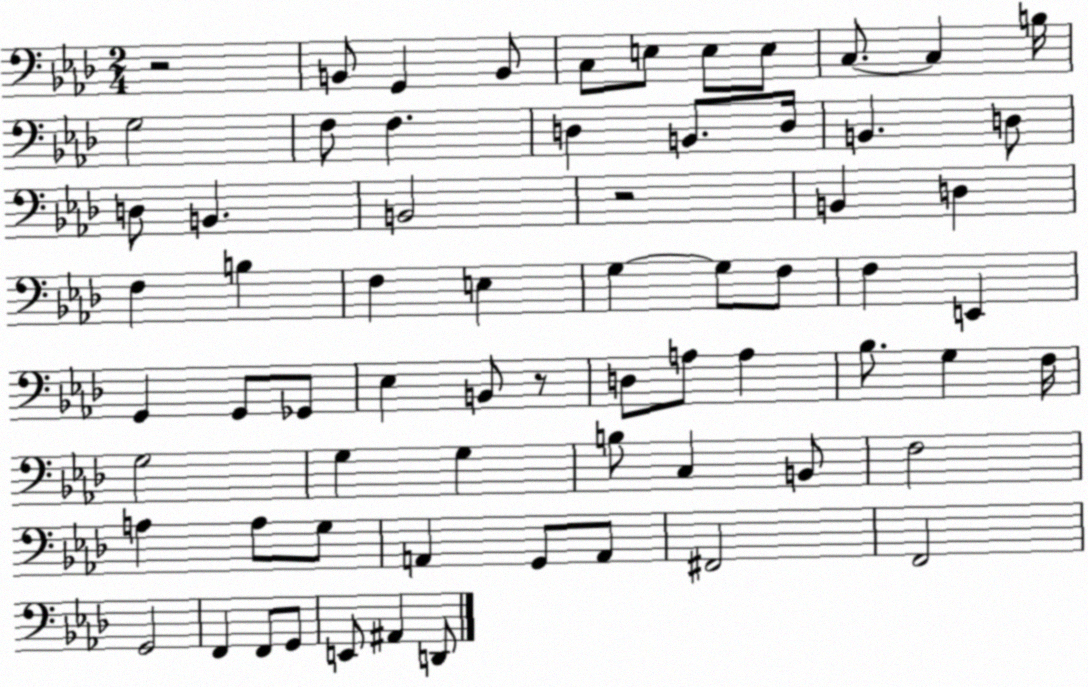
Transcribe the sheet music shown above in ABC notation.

X:1
T:
M:2/4
L:1/8
K:Ab clef=bass
z4 | =B,, G,,2 =B,, | C, =E, =E, =E, | C,3/2- C,2 =B,/2 |
G,4 | F, F,3 | =D,2 =B,,3/2 =D,/2 | =B,,3 =D, |
=D, =B,,3 | =B,,4 | z4 | =B,,2 =D,2 |
F,2 =B,2 | F,2 =E,2 | G,2- G, F, | F,2 =E,,2 |
G,,2 G,, _G,, | E,2 =B,, z | =D, =A, =A,2 | B,3/2 G,2 F,/2 |
G,4 | G,2 G,2 | =B, C,2 =B,, | F,4 |
=A,2 =A, G, | =A,,2 G,, =A,, | ^F,,4 | F,,4 |
G,,4 | F,,2 F,, G,, | =E,, ^A,,2 =D,, |]